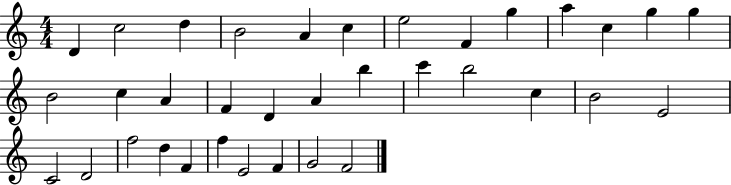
D4/q C5/h D5/q B4/h A4/q C5/q E5/h F4/q G5/q A5/q C5/q G5/q G5/q B4/h C5/q A4/q F4/q D4/q A4/q B5/q C6/q B5/h C5/q B4/h E4/h C4/h D4/h F5/h D5/q F4/q F5/q E4/h F4/q G4/h F4/h